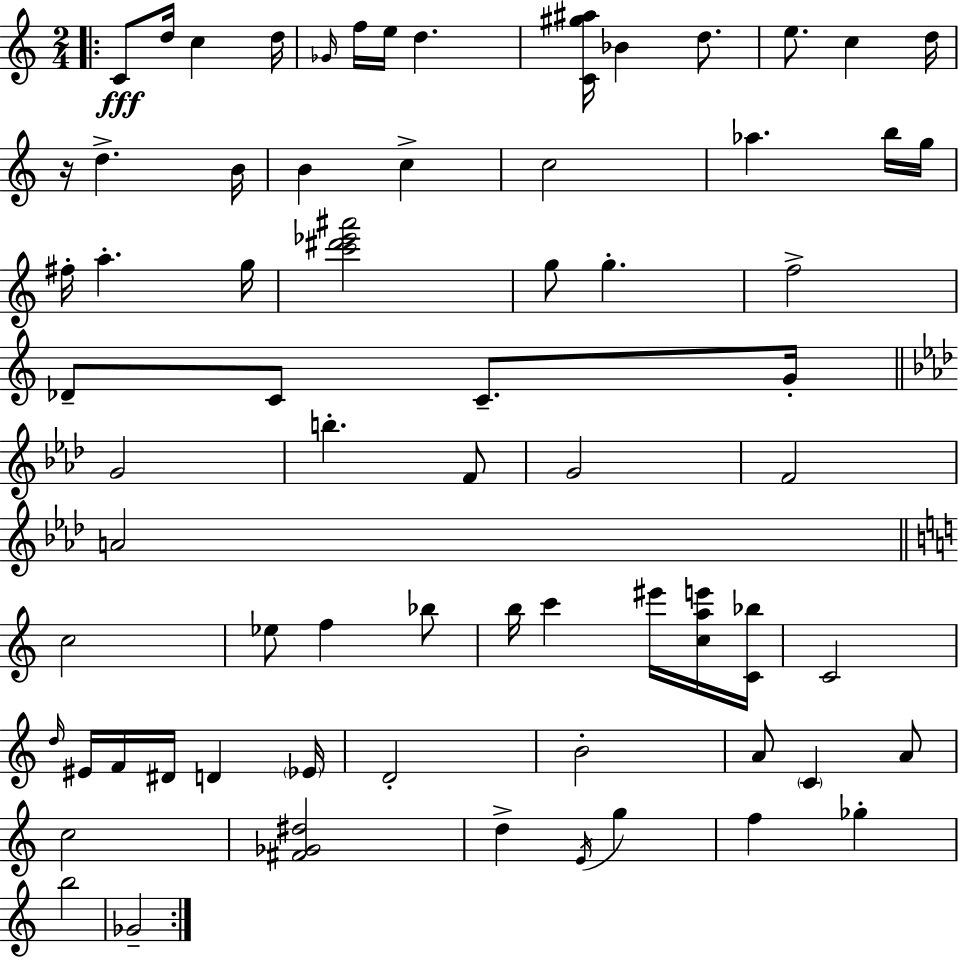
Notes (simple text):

C4/e D5/s C5/q D5/s {Gb4/s} F5/s E5/s D5/q. [C4,G#5,A#5]/s Bb4/q D5/e. E5/e. C5/q D5/s R/s D5/q. B4/s B4/q C5/q C5/h Ab5/q. B5/s G5/s F#5/s A5/q. G5/s [C6,D#6,Eb6,A#6]/h G5/e G5/q. F5/h Db4/e C4/e C4/e. G4/s G4/h B5/q. F4/e G4/h F4/h A4/h C5/h Eb5/e F5/q Bb5/e B5/s C6/q E#6/s [C5,A5,E6]/s [C4,Bb5]/s C4/h {D5/s} E#4/s F4/s D#4/s D4/q Eb4/s D4/h B4/h A4/e C4/q A4/e C5/h [F#4,Gb4,D#5]/h D5/q {E4/s} G5/q F5/q Gb5/q B5/h Gb4/h